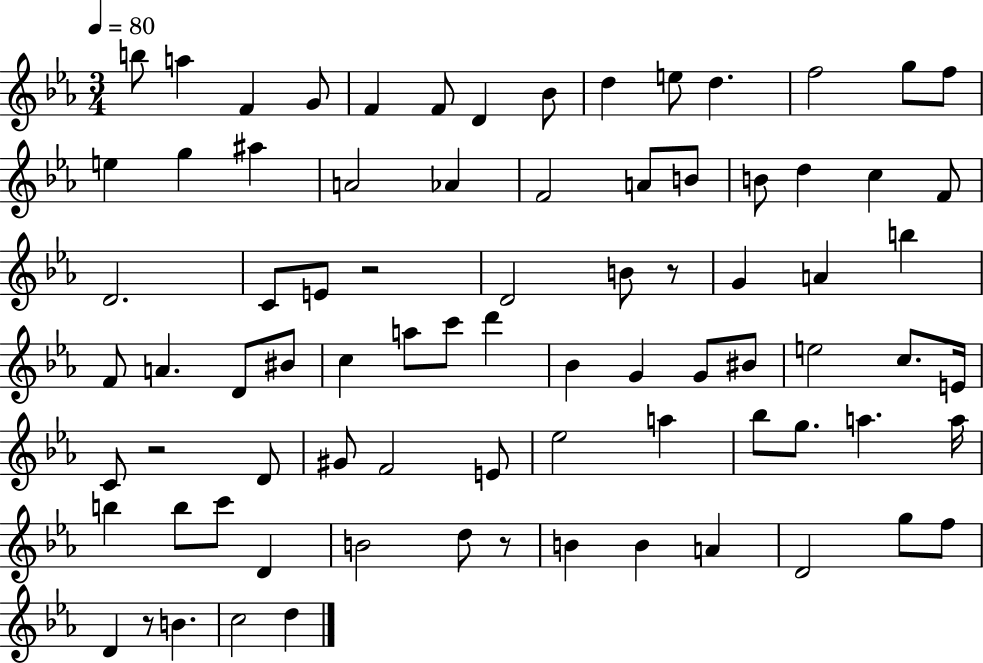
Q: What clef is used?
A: treble